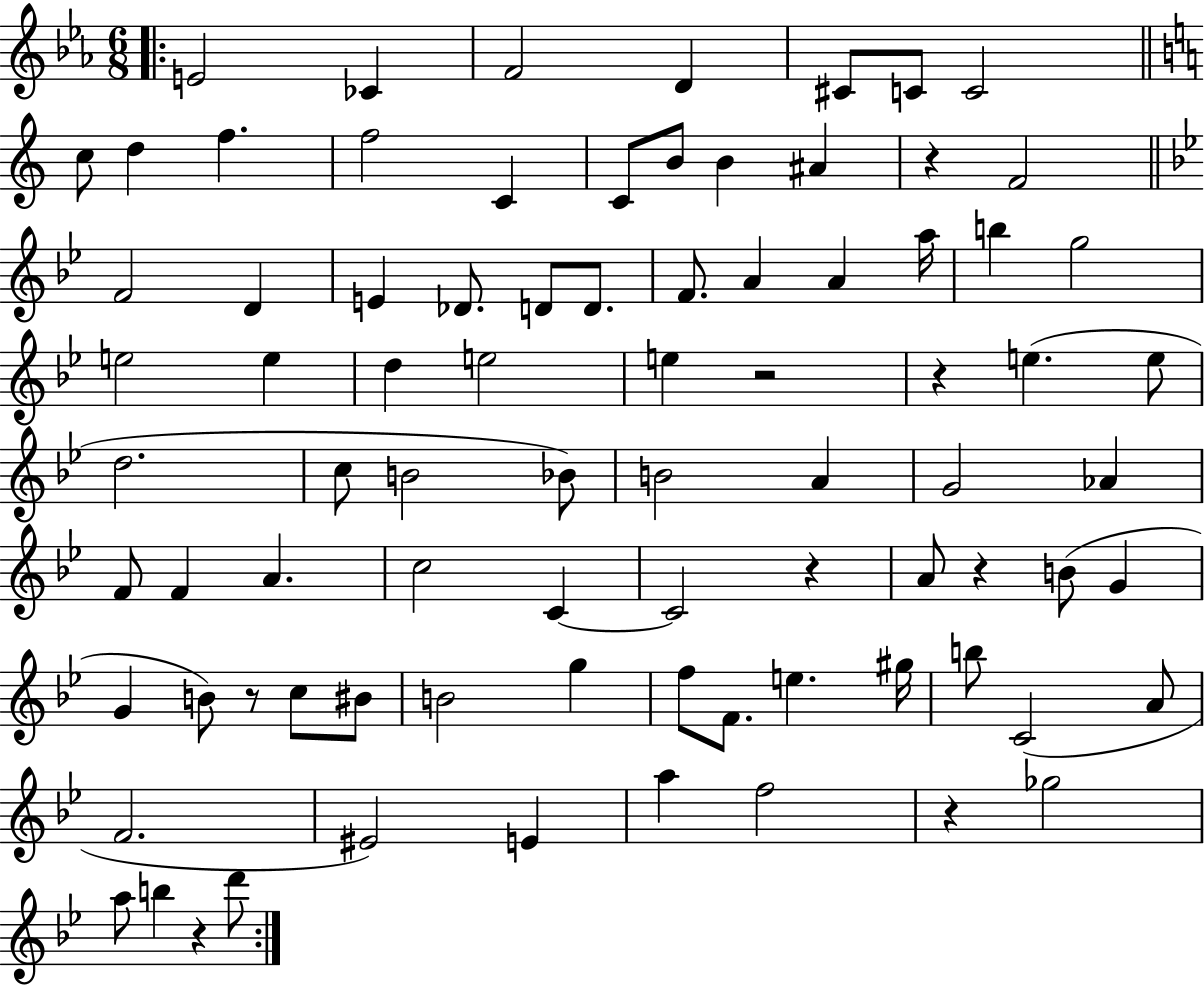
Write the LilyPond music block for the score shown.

{
  \clef treble
  \numericTimeSignature
  \time 6/8
  \key ees \major
  \repeat volta 2 { \bar ".|:" e'2 ces'4 | f'2 d'4 | cis'8 c'8 c'2 | \bar "||" \break \key a \minor c''8 d''4 f''4. | f''2 c'4 | c'8 b'8 b'4 ais'4 | r4 f'2 | \break \bar "||" \break \key bes \major f'2 d'4 | e'4 des'8. d'8 d'8. | f'8. a'4 a'4 a''16 | b''4 g''2 | \break e''2 e''4 | d''4 e''2 | e''4 r2 | r4 e''4.( e''8 | \break d''2. | c''8 b'2 bes'8) | b'2 a'4 | g'2 aes'4 | \break f'8 f'4 a'4. | c''2 c'4~ | c'2 r4 | a'8 r4 b'8( g'4 | \break g'4 b'8) r8 c''8 bis'8 | b'2 g''4 | f''8 f'8. e''4. gis''16 | b''8 c'2( a'8 | \break f'2. | eis'2) e'4 | a''4 f''2 | r4 ges''2 | \break a''8 b''4 r4 d'''8 | }
}